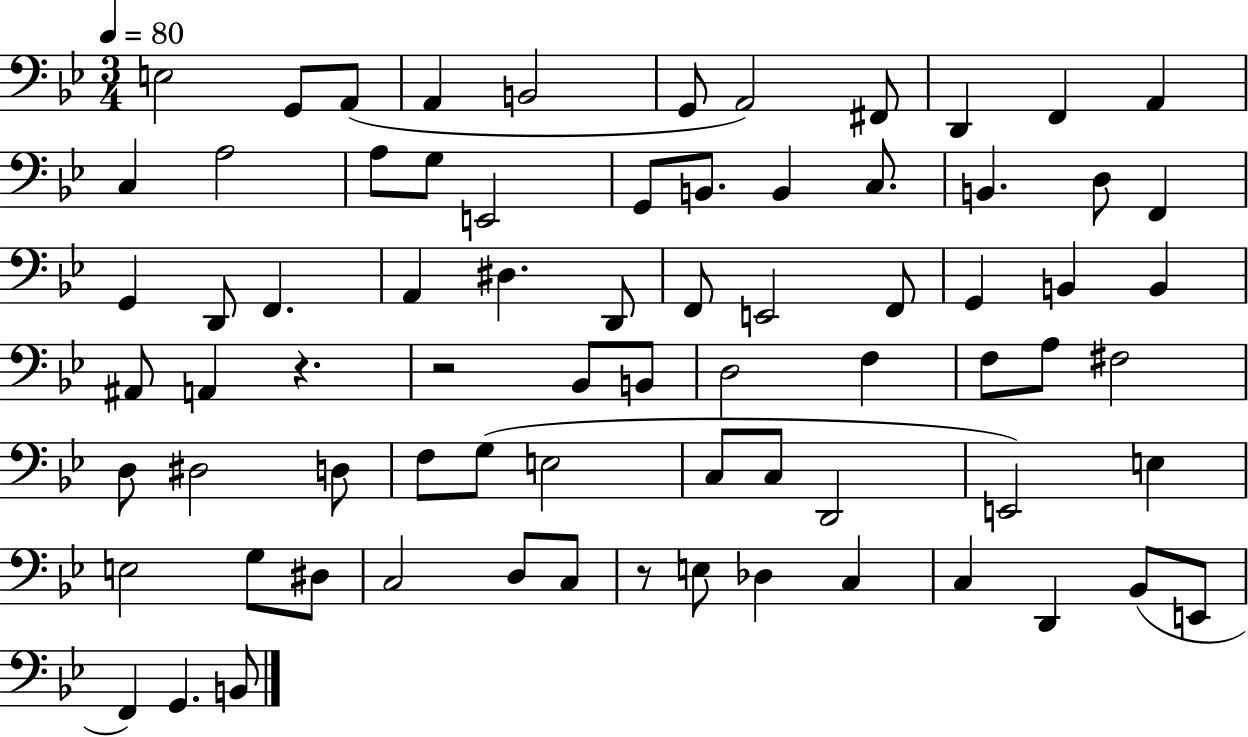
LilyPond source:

{
  \clef bass
  \numericTimeSignature
  \time 3/4
  \key bes \major
  \tempo 4 = 80
  e2 g,8 a,8( | a,4 b,2 | g,8 a,2) fis,8 | d,4 f,4 a,4 | \break c4 a2 | a8 g8 e,2 | g,8 b,8. b,4 c8. | b,4. d8 f,4 | \break g,4 d,8 f,4. | a,4 dis4. d,8 | f,8 e,2 f,8 | g,4 b,4 b,4 | \break ais,8 a,4 r4. | r2 bes,8 b,8 | d2 f4 | f8 a8 fis2 | \break d8 dis2 d8 | f8 g8( e2 | c8 c8 d,2 | e,2) e4 | \break e2 g8 dis8 | c2 d8 c8 | r8 e8 des4 c4 | c4 d,4 bes,8( e,8 | \break f,4) g,4. b,8 | \bar "|."
}